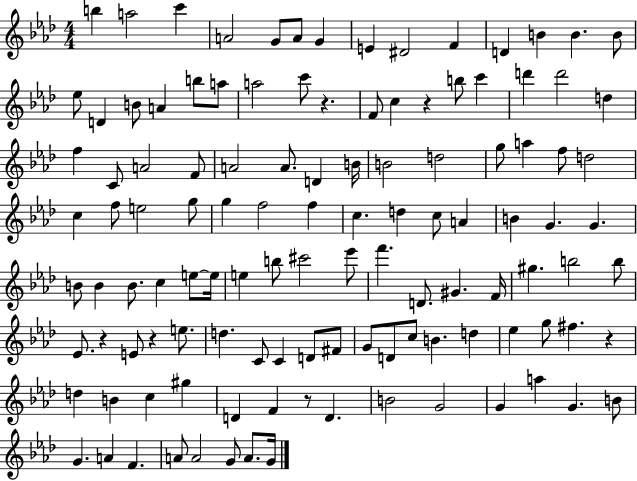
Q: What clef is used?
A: treble